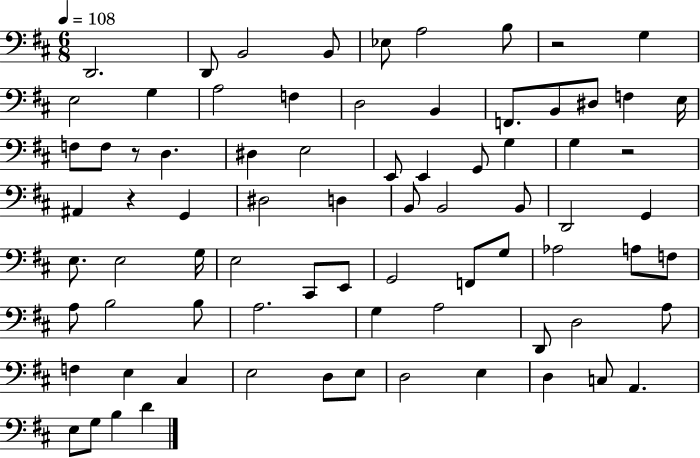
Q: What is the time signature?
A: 6/8